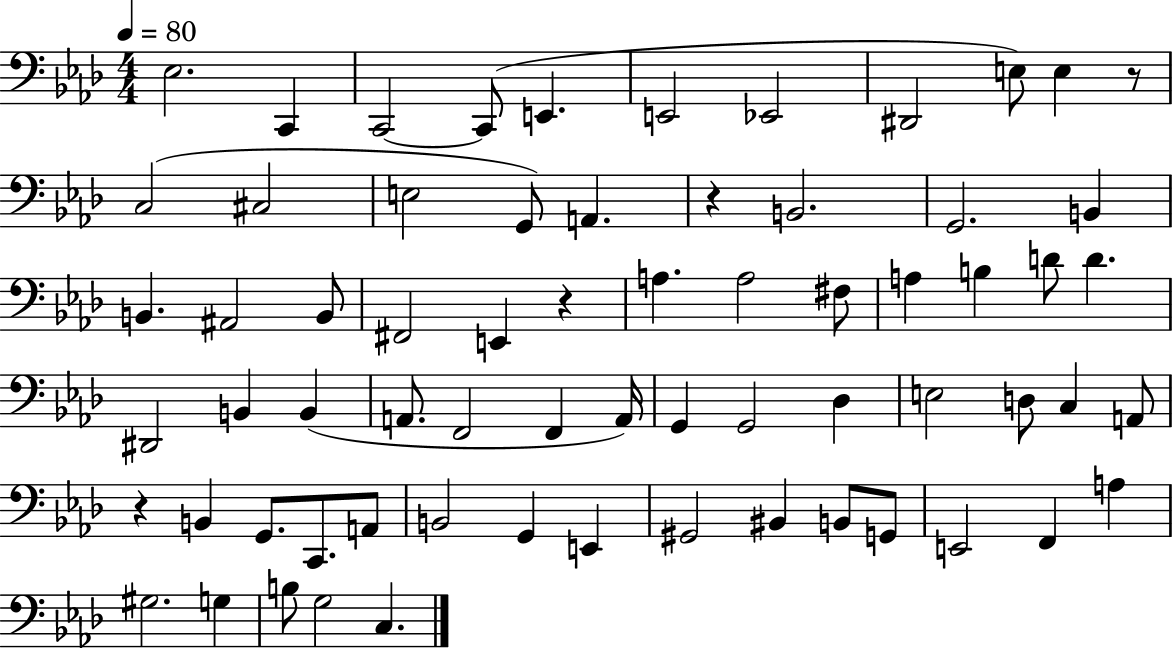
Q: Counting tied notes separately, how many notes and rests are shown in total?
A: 67